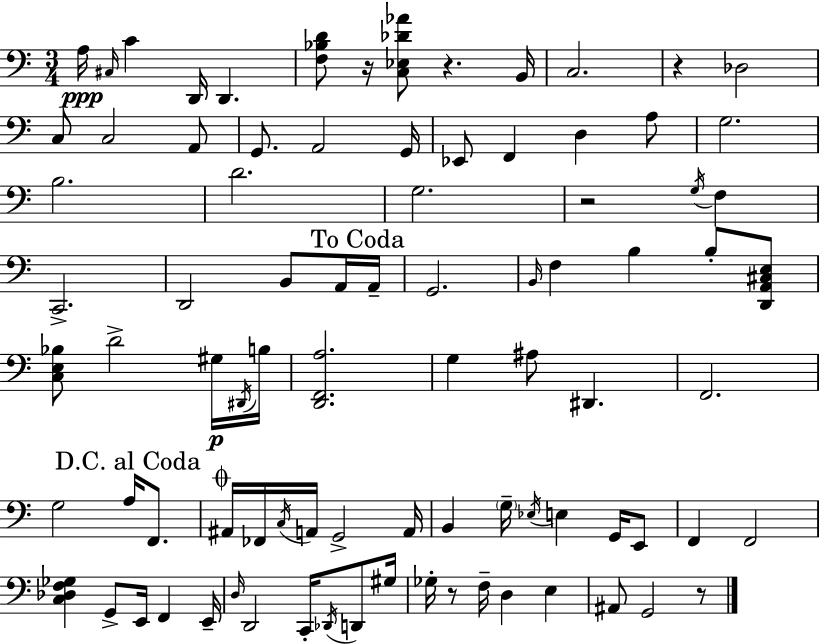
{
  \clef bass
  \numericTimeSignature
  \time 3/4
  \key c \major
  a16\ppp \grace { cis16 } c'4 d,16 d,4. | <f bes d'>8 r16 <c ees des' aes'>8 r4. b,16 | c2. | r4 des2 | \break c8 c2 a,8 | g,8. a,2 g,16 | ees,8 f,4 d4 a8 | g2. | \break b2. | d'2. | g2. | r2 \acciaccatura { g16 } f4 | \break c,2.-> | d,2 b,8 a,16 a,16-- | \once \override Score.RehearsalMark.break-visibility = #begin-of-line-invisible \once \override Score.RehearsalMark.self-alignment-X = #RIGHT \mark "To Coda" g,2. | \grace { b,16 } f4 b4 b8-. <d, a, cis e>8 | \break <c e bes>8 d'2-> gis16\p \acciaccatura { dis,16 } b16 | <d, f, a>2. | g4 ais8 dis,4. | f,2. | \break g2 a16 f,8. | \once \override Score.RehearsalMark.break-visibility = #begin-of-line-invisible \once \override Score.RehearsalMark.self-alignment-X = #RIGHT \mark "D.C. al Coda" <>^\markup { \musicglyph "scripts.coda" } ais,16 fes,16 \acciaccatura { c16 } a,16 g,2-> a,16 | b,4 \parenthesize g16-- \acciaccatura { ees16 } e4 g,16 e,8 | f,4 f,2 | \break <c des f ges>4 g,8-> e,16 f,4 e,16-- | \grace { d16 } d,2 c,16-. \acciaccatura { des,16 } d,8 gis16 | ges16-. r8 f16-- d4 e4 | ais,8 g,2 r8 | \break \bar "|."
}